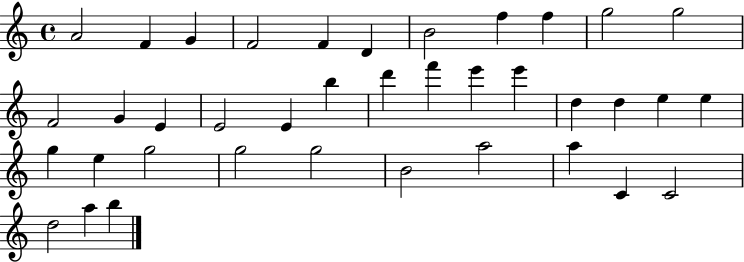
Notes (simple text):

A4/h F4/q G4/q F4/h F4/q D4/q B4/h F5/q F5/q G5/h G5/h F4/h G4/q E4/q E4/h E4/q B5/q D6/q F6/q E6/q E6/q D5/q D5/q E5/q E5/q G5/q E5/q G5/h G5/h G5/h B4/h A5/h A5/q C4/q C4/h D5/h A5/q B5/q